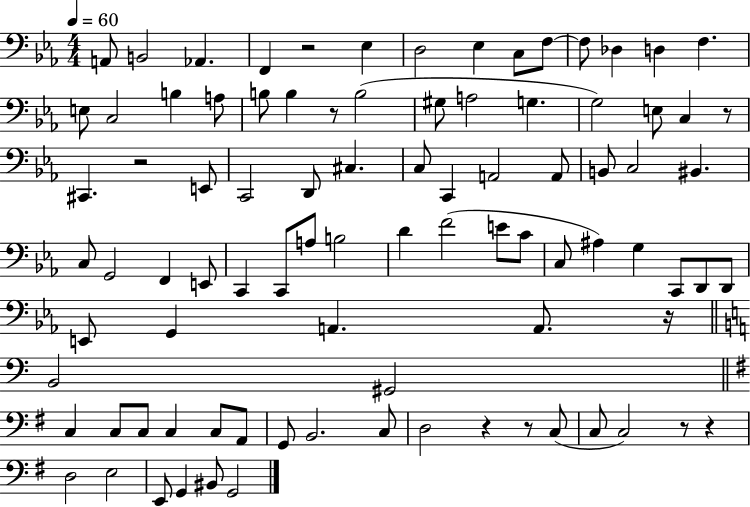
A2/e B2/h Ab2/q. F2/q R/h Eb3/q D3/h Eb3/q C3/e F3/e F3/e Db3/q D3/q F3/q. E3/e C3/h B3/q A3/e B3/e B3/q R/e B3/h G#3/e A3/h G3/q. G3/h E3/e C3/q R/e C#2/q. R/h E2/e C2/h D2/e C#3/q. C3/e C2/q A2/h A2/e B2/e C3/h B#2/q. C3/e G2/h F2/q E2/e C2/q C2/e A3/e B3/h D4/q F4/h E4/e C4/e C3/e A#3/q G3/q C2/e D2/e D2/e E2/e G2/q A2/q. A2/e. R/s B2/h G#2/h C3/q C3/e C3/e C3/q C3/e A2/e G2/e B2/h. C3/e D3/h R/q R/e C3/e C3/e C3/h R/e R/q D3/h E3/h E2/e G2/q B#2/e G2/h